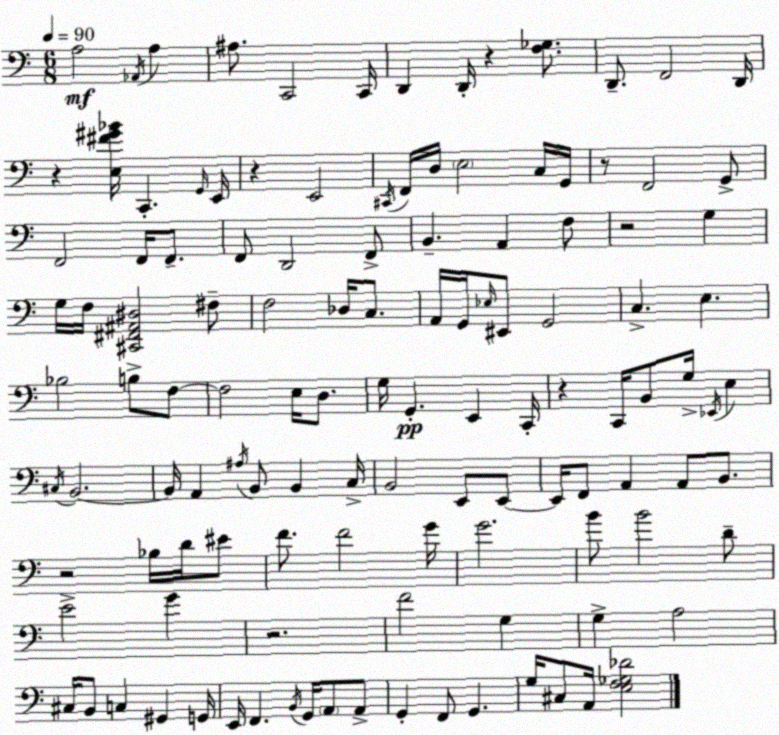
X:1
T:
M:6/8
L:1/8
Q:1/4=90
K:Am clef=bass
!mf!A,4 {/_A,,/2} =A,2 | ^A,3/2 C,,4 C,,/2 | D,,2 .D,,/2 z2 [F,_G,]3/2 | !tenuto!D,,3/2 F,,4 D,,/2 |
z2 [E,^F^G_B]/2 .C,,3 {=G,,/2} E,,/2 | z2 E,,4 | {/^C,,/2} F,,/2 D,/2 E,4 =C,/2 G,,/2 | z F,,4 !accent!G,, |
F,,4 F,,/2 !tenuto!F,,3/2 | F,, D,,4 !accent!F,, | !tenuto!B,,3 A,,2 F, | z4 G,2 |
G,/2 F,/2 [^C,,^F,,^A,,^D,]4 !tenuto!^F, | F,4 _D,/2 C,3/2 | A,,/2 G,,/2 {_E,/2} ^E,, G,,4 | !accent!C,3 E,3 |
_B,4 !accent!=B, F,- | F,4 E,/2 D,3/2 | G,/2 !pp!.G,,3 E,,2 .C,,/2 | z2 C,,/2 B,, !accent!G,/2 {/_E,,/2} =E,2 |
{/^C,/2} B,,6- | B,,/2 A,,2 {/^A,/2} B,, B,,2 !accent!C,/2 | B,,4 E,, E,,- | E,,/2 F,, A,,2 A,, B,,3/2 |
z4 _B,/2 D/2 ^E | F3/2 F4 G/2 | G6 | B B4 !tenuto!D |
!accent!E4 G2 | z6 | F4 G,2 | !accent!G,2 A,4 |
^C,/2 B,, =C,2 ^G,,2 =G,,/2 | E,,/2 F,,3 {/B,,/2} G,,/2 A,, !accent!A,, | .G,,2 F,, G,,3 | G,/2 ^C, A,,/2 [E,F,_G,_D]4 |]